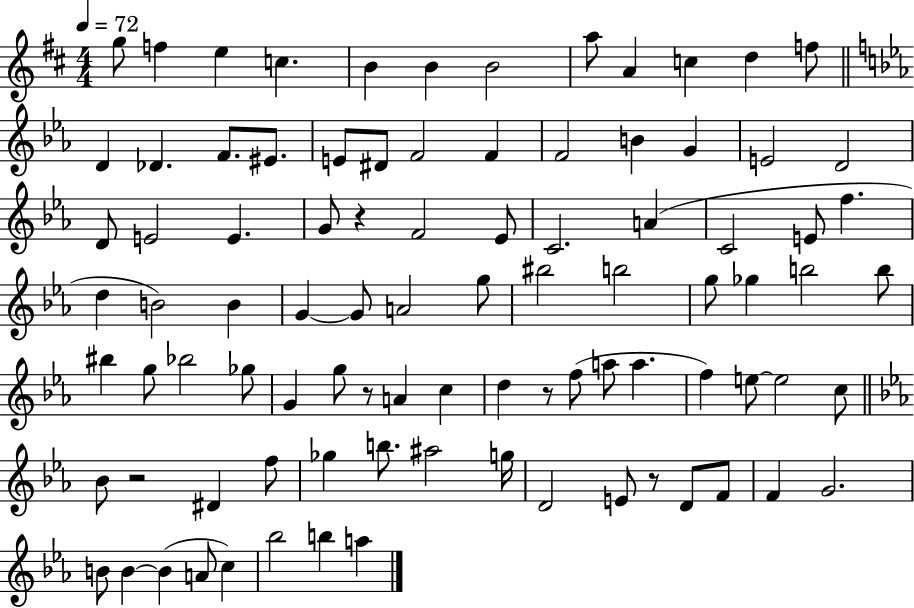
{
  \clef treble
  \numericTimeSignature
  \time 4/4
  \key d \major
  \tempo 4 = 72
  g''8 f''4 e''4 c''4. | b'4 b'4 b'2 | a''8 a'4 c''4 d''4 f''8 | \bar "||" \break \key ees \major d'4 des'4. f'8. eis'8. | e'8 dis'8 f'2 f'4 | f'2 b'4 g'4 | e'2 d'2 | \break d'8 e'2 e'4. | g'8 r4 f'2 ees'8 | c'2. a'4( | c'2 e'8 f''4. | \break d''4 b'2) b'4 | g'4~ g'8 a'2 g''8 | bis''2 b''2 | g''8 ges''4 b''2 b''8 | \break bis''4 g''8 bes''2 ges''8 | g'4 g''8 r8 a'4 c''4 | d''4 r8 f''8( a''8 a''4. | f''4) e''8~ e''2 c''8 | \break \bar "||" \break \key c \minor bes'8 r2 dis'4 f''8 | ges''4 b''8. ais''2 g''16 | d'2 e'8 r8 d'8 f'8 | f'4 g'2. | \break b'8 b'4~ b'4( a'8 c''4) | bes''2 b''4 a''4 | \bar "|."
}